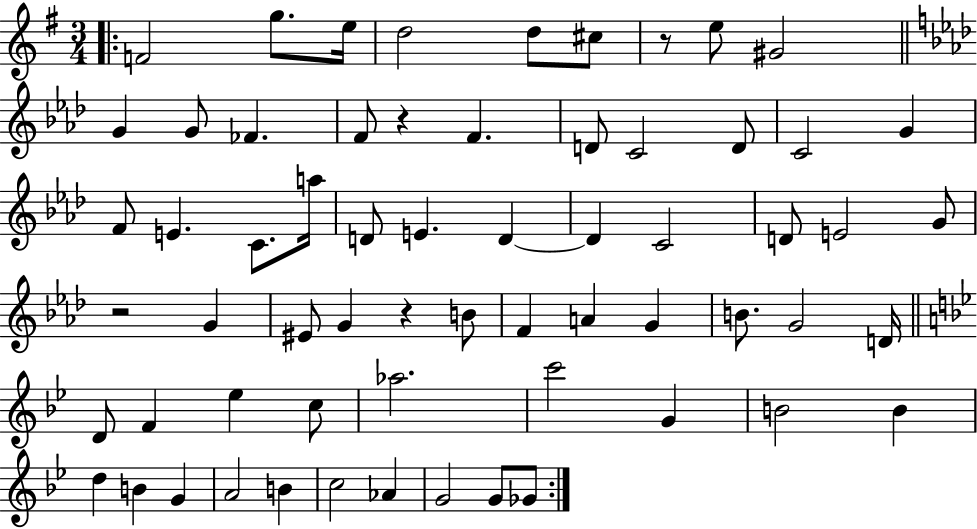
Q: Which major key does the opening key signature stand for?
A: G major